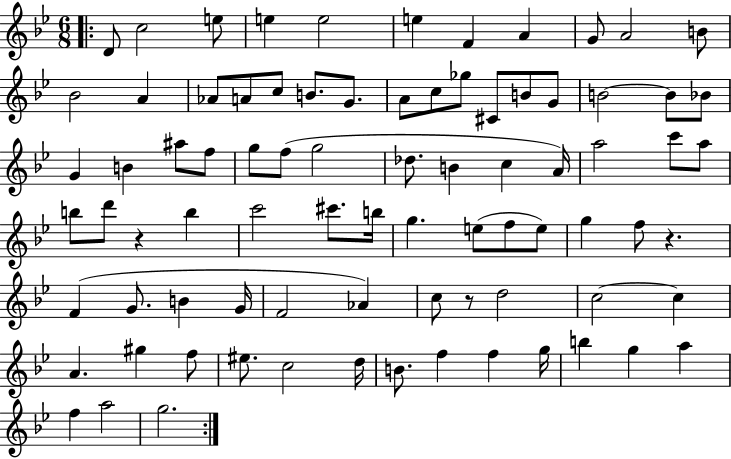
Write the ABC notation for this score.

X:1
T:
M:6/8
L:1/8
K:Bb
|: D c4 =e | =e2 =e4 | =e2 F2 A2 | G A4 =B |
B4 A2 | _A =A c =B3/2 G3/2 | A c _g ^C =B =G | =B4- =B _B |
G2 =B2 ^a f | g (f g4 | _d3/2 =B2 c2 A/2) | a4 c' a |
=b d' z2 =b2 | c'4 ^c'3/2 =b/2 | g3 (=e f =e) | g2 f z3 |
(F2 G3/2 =B2 G/2 | F4 _A2) | c z d4 | c4- c2 |
A3 ^g2 f | ^e3/2 c4 d/2 | =B3/2 f2 f2 g/2 | =b2 g2 a2 |
f2 a4 | g6 :|